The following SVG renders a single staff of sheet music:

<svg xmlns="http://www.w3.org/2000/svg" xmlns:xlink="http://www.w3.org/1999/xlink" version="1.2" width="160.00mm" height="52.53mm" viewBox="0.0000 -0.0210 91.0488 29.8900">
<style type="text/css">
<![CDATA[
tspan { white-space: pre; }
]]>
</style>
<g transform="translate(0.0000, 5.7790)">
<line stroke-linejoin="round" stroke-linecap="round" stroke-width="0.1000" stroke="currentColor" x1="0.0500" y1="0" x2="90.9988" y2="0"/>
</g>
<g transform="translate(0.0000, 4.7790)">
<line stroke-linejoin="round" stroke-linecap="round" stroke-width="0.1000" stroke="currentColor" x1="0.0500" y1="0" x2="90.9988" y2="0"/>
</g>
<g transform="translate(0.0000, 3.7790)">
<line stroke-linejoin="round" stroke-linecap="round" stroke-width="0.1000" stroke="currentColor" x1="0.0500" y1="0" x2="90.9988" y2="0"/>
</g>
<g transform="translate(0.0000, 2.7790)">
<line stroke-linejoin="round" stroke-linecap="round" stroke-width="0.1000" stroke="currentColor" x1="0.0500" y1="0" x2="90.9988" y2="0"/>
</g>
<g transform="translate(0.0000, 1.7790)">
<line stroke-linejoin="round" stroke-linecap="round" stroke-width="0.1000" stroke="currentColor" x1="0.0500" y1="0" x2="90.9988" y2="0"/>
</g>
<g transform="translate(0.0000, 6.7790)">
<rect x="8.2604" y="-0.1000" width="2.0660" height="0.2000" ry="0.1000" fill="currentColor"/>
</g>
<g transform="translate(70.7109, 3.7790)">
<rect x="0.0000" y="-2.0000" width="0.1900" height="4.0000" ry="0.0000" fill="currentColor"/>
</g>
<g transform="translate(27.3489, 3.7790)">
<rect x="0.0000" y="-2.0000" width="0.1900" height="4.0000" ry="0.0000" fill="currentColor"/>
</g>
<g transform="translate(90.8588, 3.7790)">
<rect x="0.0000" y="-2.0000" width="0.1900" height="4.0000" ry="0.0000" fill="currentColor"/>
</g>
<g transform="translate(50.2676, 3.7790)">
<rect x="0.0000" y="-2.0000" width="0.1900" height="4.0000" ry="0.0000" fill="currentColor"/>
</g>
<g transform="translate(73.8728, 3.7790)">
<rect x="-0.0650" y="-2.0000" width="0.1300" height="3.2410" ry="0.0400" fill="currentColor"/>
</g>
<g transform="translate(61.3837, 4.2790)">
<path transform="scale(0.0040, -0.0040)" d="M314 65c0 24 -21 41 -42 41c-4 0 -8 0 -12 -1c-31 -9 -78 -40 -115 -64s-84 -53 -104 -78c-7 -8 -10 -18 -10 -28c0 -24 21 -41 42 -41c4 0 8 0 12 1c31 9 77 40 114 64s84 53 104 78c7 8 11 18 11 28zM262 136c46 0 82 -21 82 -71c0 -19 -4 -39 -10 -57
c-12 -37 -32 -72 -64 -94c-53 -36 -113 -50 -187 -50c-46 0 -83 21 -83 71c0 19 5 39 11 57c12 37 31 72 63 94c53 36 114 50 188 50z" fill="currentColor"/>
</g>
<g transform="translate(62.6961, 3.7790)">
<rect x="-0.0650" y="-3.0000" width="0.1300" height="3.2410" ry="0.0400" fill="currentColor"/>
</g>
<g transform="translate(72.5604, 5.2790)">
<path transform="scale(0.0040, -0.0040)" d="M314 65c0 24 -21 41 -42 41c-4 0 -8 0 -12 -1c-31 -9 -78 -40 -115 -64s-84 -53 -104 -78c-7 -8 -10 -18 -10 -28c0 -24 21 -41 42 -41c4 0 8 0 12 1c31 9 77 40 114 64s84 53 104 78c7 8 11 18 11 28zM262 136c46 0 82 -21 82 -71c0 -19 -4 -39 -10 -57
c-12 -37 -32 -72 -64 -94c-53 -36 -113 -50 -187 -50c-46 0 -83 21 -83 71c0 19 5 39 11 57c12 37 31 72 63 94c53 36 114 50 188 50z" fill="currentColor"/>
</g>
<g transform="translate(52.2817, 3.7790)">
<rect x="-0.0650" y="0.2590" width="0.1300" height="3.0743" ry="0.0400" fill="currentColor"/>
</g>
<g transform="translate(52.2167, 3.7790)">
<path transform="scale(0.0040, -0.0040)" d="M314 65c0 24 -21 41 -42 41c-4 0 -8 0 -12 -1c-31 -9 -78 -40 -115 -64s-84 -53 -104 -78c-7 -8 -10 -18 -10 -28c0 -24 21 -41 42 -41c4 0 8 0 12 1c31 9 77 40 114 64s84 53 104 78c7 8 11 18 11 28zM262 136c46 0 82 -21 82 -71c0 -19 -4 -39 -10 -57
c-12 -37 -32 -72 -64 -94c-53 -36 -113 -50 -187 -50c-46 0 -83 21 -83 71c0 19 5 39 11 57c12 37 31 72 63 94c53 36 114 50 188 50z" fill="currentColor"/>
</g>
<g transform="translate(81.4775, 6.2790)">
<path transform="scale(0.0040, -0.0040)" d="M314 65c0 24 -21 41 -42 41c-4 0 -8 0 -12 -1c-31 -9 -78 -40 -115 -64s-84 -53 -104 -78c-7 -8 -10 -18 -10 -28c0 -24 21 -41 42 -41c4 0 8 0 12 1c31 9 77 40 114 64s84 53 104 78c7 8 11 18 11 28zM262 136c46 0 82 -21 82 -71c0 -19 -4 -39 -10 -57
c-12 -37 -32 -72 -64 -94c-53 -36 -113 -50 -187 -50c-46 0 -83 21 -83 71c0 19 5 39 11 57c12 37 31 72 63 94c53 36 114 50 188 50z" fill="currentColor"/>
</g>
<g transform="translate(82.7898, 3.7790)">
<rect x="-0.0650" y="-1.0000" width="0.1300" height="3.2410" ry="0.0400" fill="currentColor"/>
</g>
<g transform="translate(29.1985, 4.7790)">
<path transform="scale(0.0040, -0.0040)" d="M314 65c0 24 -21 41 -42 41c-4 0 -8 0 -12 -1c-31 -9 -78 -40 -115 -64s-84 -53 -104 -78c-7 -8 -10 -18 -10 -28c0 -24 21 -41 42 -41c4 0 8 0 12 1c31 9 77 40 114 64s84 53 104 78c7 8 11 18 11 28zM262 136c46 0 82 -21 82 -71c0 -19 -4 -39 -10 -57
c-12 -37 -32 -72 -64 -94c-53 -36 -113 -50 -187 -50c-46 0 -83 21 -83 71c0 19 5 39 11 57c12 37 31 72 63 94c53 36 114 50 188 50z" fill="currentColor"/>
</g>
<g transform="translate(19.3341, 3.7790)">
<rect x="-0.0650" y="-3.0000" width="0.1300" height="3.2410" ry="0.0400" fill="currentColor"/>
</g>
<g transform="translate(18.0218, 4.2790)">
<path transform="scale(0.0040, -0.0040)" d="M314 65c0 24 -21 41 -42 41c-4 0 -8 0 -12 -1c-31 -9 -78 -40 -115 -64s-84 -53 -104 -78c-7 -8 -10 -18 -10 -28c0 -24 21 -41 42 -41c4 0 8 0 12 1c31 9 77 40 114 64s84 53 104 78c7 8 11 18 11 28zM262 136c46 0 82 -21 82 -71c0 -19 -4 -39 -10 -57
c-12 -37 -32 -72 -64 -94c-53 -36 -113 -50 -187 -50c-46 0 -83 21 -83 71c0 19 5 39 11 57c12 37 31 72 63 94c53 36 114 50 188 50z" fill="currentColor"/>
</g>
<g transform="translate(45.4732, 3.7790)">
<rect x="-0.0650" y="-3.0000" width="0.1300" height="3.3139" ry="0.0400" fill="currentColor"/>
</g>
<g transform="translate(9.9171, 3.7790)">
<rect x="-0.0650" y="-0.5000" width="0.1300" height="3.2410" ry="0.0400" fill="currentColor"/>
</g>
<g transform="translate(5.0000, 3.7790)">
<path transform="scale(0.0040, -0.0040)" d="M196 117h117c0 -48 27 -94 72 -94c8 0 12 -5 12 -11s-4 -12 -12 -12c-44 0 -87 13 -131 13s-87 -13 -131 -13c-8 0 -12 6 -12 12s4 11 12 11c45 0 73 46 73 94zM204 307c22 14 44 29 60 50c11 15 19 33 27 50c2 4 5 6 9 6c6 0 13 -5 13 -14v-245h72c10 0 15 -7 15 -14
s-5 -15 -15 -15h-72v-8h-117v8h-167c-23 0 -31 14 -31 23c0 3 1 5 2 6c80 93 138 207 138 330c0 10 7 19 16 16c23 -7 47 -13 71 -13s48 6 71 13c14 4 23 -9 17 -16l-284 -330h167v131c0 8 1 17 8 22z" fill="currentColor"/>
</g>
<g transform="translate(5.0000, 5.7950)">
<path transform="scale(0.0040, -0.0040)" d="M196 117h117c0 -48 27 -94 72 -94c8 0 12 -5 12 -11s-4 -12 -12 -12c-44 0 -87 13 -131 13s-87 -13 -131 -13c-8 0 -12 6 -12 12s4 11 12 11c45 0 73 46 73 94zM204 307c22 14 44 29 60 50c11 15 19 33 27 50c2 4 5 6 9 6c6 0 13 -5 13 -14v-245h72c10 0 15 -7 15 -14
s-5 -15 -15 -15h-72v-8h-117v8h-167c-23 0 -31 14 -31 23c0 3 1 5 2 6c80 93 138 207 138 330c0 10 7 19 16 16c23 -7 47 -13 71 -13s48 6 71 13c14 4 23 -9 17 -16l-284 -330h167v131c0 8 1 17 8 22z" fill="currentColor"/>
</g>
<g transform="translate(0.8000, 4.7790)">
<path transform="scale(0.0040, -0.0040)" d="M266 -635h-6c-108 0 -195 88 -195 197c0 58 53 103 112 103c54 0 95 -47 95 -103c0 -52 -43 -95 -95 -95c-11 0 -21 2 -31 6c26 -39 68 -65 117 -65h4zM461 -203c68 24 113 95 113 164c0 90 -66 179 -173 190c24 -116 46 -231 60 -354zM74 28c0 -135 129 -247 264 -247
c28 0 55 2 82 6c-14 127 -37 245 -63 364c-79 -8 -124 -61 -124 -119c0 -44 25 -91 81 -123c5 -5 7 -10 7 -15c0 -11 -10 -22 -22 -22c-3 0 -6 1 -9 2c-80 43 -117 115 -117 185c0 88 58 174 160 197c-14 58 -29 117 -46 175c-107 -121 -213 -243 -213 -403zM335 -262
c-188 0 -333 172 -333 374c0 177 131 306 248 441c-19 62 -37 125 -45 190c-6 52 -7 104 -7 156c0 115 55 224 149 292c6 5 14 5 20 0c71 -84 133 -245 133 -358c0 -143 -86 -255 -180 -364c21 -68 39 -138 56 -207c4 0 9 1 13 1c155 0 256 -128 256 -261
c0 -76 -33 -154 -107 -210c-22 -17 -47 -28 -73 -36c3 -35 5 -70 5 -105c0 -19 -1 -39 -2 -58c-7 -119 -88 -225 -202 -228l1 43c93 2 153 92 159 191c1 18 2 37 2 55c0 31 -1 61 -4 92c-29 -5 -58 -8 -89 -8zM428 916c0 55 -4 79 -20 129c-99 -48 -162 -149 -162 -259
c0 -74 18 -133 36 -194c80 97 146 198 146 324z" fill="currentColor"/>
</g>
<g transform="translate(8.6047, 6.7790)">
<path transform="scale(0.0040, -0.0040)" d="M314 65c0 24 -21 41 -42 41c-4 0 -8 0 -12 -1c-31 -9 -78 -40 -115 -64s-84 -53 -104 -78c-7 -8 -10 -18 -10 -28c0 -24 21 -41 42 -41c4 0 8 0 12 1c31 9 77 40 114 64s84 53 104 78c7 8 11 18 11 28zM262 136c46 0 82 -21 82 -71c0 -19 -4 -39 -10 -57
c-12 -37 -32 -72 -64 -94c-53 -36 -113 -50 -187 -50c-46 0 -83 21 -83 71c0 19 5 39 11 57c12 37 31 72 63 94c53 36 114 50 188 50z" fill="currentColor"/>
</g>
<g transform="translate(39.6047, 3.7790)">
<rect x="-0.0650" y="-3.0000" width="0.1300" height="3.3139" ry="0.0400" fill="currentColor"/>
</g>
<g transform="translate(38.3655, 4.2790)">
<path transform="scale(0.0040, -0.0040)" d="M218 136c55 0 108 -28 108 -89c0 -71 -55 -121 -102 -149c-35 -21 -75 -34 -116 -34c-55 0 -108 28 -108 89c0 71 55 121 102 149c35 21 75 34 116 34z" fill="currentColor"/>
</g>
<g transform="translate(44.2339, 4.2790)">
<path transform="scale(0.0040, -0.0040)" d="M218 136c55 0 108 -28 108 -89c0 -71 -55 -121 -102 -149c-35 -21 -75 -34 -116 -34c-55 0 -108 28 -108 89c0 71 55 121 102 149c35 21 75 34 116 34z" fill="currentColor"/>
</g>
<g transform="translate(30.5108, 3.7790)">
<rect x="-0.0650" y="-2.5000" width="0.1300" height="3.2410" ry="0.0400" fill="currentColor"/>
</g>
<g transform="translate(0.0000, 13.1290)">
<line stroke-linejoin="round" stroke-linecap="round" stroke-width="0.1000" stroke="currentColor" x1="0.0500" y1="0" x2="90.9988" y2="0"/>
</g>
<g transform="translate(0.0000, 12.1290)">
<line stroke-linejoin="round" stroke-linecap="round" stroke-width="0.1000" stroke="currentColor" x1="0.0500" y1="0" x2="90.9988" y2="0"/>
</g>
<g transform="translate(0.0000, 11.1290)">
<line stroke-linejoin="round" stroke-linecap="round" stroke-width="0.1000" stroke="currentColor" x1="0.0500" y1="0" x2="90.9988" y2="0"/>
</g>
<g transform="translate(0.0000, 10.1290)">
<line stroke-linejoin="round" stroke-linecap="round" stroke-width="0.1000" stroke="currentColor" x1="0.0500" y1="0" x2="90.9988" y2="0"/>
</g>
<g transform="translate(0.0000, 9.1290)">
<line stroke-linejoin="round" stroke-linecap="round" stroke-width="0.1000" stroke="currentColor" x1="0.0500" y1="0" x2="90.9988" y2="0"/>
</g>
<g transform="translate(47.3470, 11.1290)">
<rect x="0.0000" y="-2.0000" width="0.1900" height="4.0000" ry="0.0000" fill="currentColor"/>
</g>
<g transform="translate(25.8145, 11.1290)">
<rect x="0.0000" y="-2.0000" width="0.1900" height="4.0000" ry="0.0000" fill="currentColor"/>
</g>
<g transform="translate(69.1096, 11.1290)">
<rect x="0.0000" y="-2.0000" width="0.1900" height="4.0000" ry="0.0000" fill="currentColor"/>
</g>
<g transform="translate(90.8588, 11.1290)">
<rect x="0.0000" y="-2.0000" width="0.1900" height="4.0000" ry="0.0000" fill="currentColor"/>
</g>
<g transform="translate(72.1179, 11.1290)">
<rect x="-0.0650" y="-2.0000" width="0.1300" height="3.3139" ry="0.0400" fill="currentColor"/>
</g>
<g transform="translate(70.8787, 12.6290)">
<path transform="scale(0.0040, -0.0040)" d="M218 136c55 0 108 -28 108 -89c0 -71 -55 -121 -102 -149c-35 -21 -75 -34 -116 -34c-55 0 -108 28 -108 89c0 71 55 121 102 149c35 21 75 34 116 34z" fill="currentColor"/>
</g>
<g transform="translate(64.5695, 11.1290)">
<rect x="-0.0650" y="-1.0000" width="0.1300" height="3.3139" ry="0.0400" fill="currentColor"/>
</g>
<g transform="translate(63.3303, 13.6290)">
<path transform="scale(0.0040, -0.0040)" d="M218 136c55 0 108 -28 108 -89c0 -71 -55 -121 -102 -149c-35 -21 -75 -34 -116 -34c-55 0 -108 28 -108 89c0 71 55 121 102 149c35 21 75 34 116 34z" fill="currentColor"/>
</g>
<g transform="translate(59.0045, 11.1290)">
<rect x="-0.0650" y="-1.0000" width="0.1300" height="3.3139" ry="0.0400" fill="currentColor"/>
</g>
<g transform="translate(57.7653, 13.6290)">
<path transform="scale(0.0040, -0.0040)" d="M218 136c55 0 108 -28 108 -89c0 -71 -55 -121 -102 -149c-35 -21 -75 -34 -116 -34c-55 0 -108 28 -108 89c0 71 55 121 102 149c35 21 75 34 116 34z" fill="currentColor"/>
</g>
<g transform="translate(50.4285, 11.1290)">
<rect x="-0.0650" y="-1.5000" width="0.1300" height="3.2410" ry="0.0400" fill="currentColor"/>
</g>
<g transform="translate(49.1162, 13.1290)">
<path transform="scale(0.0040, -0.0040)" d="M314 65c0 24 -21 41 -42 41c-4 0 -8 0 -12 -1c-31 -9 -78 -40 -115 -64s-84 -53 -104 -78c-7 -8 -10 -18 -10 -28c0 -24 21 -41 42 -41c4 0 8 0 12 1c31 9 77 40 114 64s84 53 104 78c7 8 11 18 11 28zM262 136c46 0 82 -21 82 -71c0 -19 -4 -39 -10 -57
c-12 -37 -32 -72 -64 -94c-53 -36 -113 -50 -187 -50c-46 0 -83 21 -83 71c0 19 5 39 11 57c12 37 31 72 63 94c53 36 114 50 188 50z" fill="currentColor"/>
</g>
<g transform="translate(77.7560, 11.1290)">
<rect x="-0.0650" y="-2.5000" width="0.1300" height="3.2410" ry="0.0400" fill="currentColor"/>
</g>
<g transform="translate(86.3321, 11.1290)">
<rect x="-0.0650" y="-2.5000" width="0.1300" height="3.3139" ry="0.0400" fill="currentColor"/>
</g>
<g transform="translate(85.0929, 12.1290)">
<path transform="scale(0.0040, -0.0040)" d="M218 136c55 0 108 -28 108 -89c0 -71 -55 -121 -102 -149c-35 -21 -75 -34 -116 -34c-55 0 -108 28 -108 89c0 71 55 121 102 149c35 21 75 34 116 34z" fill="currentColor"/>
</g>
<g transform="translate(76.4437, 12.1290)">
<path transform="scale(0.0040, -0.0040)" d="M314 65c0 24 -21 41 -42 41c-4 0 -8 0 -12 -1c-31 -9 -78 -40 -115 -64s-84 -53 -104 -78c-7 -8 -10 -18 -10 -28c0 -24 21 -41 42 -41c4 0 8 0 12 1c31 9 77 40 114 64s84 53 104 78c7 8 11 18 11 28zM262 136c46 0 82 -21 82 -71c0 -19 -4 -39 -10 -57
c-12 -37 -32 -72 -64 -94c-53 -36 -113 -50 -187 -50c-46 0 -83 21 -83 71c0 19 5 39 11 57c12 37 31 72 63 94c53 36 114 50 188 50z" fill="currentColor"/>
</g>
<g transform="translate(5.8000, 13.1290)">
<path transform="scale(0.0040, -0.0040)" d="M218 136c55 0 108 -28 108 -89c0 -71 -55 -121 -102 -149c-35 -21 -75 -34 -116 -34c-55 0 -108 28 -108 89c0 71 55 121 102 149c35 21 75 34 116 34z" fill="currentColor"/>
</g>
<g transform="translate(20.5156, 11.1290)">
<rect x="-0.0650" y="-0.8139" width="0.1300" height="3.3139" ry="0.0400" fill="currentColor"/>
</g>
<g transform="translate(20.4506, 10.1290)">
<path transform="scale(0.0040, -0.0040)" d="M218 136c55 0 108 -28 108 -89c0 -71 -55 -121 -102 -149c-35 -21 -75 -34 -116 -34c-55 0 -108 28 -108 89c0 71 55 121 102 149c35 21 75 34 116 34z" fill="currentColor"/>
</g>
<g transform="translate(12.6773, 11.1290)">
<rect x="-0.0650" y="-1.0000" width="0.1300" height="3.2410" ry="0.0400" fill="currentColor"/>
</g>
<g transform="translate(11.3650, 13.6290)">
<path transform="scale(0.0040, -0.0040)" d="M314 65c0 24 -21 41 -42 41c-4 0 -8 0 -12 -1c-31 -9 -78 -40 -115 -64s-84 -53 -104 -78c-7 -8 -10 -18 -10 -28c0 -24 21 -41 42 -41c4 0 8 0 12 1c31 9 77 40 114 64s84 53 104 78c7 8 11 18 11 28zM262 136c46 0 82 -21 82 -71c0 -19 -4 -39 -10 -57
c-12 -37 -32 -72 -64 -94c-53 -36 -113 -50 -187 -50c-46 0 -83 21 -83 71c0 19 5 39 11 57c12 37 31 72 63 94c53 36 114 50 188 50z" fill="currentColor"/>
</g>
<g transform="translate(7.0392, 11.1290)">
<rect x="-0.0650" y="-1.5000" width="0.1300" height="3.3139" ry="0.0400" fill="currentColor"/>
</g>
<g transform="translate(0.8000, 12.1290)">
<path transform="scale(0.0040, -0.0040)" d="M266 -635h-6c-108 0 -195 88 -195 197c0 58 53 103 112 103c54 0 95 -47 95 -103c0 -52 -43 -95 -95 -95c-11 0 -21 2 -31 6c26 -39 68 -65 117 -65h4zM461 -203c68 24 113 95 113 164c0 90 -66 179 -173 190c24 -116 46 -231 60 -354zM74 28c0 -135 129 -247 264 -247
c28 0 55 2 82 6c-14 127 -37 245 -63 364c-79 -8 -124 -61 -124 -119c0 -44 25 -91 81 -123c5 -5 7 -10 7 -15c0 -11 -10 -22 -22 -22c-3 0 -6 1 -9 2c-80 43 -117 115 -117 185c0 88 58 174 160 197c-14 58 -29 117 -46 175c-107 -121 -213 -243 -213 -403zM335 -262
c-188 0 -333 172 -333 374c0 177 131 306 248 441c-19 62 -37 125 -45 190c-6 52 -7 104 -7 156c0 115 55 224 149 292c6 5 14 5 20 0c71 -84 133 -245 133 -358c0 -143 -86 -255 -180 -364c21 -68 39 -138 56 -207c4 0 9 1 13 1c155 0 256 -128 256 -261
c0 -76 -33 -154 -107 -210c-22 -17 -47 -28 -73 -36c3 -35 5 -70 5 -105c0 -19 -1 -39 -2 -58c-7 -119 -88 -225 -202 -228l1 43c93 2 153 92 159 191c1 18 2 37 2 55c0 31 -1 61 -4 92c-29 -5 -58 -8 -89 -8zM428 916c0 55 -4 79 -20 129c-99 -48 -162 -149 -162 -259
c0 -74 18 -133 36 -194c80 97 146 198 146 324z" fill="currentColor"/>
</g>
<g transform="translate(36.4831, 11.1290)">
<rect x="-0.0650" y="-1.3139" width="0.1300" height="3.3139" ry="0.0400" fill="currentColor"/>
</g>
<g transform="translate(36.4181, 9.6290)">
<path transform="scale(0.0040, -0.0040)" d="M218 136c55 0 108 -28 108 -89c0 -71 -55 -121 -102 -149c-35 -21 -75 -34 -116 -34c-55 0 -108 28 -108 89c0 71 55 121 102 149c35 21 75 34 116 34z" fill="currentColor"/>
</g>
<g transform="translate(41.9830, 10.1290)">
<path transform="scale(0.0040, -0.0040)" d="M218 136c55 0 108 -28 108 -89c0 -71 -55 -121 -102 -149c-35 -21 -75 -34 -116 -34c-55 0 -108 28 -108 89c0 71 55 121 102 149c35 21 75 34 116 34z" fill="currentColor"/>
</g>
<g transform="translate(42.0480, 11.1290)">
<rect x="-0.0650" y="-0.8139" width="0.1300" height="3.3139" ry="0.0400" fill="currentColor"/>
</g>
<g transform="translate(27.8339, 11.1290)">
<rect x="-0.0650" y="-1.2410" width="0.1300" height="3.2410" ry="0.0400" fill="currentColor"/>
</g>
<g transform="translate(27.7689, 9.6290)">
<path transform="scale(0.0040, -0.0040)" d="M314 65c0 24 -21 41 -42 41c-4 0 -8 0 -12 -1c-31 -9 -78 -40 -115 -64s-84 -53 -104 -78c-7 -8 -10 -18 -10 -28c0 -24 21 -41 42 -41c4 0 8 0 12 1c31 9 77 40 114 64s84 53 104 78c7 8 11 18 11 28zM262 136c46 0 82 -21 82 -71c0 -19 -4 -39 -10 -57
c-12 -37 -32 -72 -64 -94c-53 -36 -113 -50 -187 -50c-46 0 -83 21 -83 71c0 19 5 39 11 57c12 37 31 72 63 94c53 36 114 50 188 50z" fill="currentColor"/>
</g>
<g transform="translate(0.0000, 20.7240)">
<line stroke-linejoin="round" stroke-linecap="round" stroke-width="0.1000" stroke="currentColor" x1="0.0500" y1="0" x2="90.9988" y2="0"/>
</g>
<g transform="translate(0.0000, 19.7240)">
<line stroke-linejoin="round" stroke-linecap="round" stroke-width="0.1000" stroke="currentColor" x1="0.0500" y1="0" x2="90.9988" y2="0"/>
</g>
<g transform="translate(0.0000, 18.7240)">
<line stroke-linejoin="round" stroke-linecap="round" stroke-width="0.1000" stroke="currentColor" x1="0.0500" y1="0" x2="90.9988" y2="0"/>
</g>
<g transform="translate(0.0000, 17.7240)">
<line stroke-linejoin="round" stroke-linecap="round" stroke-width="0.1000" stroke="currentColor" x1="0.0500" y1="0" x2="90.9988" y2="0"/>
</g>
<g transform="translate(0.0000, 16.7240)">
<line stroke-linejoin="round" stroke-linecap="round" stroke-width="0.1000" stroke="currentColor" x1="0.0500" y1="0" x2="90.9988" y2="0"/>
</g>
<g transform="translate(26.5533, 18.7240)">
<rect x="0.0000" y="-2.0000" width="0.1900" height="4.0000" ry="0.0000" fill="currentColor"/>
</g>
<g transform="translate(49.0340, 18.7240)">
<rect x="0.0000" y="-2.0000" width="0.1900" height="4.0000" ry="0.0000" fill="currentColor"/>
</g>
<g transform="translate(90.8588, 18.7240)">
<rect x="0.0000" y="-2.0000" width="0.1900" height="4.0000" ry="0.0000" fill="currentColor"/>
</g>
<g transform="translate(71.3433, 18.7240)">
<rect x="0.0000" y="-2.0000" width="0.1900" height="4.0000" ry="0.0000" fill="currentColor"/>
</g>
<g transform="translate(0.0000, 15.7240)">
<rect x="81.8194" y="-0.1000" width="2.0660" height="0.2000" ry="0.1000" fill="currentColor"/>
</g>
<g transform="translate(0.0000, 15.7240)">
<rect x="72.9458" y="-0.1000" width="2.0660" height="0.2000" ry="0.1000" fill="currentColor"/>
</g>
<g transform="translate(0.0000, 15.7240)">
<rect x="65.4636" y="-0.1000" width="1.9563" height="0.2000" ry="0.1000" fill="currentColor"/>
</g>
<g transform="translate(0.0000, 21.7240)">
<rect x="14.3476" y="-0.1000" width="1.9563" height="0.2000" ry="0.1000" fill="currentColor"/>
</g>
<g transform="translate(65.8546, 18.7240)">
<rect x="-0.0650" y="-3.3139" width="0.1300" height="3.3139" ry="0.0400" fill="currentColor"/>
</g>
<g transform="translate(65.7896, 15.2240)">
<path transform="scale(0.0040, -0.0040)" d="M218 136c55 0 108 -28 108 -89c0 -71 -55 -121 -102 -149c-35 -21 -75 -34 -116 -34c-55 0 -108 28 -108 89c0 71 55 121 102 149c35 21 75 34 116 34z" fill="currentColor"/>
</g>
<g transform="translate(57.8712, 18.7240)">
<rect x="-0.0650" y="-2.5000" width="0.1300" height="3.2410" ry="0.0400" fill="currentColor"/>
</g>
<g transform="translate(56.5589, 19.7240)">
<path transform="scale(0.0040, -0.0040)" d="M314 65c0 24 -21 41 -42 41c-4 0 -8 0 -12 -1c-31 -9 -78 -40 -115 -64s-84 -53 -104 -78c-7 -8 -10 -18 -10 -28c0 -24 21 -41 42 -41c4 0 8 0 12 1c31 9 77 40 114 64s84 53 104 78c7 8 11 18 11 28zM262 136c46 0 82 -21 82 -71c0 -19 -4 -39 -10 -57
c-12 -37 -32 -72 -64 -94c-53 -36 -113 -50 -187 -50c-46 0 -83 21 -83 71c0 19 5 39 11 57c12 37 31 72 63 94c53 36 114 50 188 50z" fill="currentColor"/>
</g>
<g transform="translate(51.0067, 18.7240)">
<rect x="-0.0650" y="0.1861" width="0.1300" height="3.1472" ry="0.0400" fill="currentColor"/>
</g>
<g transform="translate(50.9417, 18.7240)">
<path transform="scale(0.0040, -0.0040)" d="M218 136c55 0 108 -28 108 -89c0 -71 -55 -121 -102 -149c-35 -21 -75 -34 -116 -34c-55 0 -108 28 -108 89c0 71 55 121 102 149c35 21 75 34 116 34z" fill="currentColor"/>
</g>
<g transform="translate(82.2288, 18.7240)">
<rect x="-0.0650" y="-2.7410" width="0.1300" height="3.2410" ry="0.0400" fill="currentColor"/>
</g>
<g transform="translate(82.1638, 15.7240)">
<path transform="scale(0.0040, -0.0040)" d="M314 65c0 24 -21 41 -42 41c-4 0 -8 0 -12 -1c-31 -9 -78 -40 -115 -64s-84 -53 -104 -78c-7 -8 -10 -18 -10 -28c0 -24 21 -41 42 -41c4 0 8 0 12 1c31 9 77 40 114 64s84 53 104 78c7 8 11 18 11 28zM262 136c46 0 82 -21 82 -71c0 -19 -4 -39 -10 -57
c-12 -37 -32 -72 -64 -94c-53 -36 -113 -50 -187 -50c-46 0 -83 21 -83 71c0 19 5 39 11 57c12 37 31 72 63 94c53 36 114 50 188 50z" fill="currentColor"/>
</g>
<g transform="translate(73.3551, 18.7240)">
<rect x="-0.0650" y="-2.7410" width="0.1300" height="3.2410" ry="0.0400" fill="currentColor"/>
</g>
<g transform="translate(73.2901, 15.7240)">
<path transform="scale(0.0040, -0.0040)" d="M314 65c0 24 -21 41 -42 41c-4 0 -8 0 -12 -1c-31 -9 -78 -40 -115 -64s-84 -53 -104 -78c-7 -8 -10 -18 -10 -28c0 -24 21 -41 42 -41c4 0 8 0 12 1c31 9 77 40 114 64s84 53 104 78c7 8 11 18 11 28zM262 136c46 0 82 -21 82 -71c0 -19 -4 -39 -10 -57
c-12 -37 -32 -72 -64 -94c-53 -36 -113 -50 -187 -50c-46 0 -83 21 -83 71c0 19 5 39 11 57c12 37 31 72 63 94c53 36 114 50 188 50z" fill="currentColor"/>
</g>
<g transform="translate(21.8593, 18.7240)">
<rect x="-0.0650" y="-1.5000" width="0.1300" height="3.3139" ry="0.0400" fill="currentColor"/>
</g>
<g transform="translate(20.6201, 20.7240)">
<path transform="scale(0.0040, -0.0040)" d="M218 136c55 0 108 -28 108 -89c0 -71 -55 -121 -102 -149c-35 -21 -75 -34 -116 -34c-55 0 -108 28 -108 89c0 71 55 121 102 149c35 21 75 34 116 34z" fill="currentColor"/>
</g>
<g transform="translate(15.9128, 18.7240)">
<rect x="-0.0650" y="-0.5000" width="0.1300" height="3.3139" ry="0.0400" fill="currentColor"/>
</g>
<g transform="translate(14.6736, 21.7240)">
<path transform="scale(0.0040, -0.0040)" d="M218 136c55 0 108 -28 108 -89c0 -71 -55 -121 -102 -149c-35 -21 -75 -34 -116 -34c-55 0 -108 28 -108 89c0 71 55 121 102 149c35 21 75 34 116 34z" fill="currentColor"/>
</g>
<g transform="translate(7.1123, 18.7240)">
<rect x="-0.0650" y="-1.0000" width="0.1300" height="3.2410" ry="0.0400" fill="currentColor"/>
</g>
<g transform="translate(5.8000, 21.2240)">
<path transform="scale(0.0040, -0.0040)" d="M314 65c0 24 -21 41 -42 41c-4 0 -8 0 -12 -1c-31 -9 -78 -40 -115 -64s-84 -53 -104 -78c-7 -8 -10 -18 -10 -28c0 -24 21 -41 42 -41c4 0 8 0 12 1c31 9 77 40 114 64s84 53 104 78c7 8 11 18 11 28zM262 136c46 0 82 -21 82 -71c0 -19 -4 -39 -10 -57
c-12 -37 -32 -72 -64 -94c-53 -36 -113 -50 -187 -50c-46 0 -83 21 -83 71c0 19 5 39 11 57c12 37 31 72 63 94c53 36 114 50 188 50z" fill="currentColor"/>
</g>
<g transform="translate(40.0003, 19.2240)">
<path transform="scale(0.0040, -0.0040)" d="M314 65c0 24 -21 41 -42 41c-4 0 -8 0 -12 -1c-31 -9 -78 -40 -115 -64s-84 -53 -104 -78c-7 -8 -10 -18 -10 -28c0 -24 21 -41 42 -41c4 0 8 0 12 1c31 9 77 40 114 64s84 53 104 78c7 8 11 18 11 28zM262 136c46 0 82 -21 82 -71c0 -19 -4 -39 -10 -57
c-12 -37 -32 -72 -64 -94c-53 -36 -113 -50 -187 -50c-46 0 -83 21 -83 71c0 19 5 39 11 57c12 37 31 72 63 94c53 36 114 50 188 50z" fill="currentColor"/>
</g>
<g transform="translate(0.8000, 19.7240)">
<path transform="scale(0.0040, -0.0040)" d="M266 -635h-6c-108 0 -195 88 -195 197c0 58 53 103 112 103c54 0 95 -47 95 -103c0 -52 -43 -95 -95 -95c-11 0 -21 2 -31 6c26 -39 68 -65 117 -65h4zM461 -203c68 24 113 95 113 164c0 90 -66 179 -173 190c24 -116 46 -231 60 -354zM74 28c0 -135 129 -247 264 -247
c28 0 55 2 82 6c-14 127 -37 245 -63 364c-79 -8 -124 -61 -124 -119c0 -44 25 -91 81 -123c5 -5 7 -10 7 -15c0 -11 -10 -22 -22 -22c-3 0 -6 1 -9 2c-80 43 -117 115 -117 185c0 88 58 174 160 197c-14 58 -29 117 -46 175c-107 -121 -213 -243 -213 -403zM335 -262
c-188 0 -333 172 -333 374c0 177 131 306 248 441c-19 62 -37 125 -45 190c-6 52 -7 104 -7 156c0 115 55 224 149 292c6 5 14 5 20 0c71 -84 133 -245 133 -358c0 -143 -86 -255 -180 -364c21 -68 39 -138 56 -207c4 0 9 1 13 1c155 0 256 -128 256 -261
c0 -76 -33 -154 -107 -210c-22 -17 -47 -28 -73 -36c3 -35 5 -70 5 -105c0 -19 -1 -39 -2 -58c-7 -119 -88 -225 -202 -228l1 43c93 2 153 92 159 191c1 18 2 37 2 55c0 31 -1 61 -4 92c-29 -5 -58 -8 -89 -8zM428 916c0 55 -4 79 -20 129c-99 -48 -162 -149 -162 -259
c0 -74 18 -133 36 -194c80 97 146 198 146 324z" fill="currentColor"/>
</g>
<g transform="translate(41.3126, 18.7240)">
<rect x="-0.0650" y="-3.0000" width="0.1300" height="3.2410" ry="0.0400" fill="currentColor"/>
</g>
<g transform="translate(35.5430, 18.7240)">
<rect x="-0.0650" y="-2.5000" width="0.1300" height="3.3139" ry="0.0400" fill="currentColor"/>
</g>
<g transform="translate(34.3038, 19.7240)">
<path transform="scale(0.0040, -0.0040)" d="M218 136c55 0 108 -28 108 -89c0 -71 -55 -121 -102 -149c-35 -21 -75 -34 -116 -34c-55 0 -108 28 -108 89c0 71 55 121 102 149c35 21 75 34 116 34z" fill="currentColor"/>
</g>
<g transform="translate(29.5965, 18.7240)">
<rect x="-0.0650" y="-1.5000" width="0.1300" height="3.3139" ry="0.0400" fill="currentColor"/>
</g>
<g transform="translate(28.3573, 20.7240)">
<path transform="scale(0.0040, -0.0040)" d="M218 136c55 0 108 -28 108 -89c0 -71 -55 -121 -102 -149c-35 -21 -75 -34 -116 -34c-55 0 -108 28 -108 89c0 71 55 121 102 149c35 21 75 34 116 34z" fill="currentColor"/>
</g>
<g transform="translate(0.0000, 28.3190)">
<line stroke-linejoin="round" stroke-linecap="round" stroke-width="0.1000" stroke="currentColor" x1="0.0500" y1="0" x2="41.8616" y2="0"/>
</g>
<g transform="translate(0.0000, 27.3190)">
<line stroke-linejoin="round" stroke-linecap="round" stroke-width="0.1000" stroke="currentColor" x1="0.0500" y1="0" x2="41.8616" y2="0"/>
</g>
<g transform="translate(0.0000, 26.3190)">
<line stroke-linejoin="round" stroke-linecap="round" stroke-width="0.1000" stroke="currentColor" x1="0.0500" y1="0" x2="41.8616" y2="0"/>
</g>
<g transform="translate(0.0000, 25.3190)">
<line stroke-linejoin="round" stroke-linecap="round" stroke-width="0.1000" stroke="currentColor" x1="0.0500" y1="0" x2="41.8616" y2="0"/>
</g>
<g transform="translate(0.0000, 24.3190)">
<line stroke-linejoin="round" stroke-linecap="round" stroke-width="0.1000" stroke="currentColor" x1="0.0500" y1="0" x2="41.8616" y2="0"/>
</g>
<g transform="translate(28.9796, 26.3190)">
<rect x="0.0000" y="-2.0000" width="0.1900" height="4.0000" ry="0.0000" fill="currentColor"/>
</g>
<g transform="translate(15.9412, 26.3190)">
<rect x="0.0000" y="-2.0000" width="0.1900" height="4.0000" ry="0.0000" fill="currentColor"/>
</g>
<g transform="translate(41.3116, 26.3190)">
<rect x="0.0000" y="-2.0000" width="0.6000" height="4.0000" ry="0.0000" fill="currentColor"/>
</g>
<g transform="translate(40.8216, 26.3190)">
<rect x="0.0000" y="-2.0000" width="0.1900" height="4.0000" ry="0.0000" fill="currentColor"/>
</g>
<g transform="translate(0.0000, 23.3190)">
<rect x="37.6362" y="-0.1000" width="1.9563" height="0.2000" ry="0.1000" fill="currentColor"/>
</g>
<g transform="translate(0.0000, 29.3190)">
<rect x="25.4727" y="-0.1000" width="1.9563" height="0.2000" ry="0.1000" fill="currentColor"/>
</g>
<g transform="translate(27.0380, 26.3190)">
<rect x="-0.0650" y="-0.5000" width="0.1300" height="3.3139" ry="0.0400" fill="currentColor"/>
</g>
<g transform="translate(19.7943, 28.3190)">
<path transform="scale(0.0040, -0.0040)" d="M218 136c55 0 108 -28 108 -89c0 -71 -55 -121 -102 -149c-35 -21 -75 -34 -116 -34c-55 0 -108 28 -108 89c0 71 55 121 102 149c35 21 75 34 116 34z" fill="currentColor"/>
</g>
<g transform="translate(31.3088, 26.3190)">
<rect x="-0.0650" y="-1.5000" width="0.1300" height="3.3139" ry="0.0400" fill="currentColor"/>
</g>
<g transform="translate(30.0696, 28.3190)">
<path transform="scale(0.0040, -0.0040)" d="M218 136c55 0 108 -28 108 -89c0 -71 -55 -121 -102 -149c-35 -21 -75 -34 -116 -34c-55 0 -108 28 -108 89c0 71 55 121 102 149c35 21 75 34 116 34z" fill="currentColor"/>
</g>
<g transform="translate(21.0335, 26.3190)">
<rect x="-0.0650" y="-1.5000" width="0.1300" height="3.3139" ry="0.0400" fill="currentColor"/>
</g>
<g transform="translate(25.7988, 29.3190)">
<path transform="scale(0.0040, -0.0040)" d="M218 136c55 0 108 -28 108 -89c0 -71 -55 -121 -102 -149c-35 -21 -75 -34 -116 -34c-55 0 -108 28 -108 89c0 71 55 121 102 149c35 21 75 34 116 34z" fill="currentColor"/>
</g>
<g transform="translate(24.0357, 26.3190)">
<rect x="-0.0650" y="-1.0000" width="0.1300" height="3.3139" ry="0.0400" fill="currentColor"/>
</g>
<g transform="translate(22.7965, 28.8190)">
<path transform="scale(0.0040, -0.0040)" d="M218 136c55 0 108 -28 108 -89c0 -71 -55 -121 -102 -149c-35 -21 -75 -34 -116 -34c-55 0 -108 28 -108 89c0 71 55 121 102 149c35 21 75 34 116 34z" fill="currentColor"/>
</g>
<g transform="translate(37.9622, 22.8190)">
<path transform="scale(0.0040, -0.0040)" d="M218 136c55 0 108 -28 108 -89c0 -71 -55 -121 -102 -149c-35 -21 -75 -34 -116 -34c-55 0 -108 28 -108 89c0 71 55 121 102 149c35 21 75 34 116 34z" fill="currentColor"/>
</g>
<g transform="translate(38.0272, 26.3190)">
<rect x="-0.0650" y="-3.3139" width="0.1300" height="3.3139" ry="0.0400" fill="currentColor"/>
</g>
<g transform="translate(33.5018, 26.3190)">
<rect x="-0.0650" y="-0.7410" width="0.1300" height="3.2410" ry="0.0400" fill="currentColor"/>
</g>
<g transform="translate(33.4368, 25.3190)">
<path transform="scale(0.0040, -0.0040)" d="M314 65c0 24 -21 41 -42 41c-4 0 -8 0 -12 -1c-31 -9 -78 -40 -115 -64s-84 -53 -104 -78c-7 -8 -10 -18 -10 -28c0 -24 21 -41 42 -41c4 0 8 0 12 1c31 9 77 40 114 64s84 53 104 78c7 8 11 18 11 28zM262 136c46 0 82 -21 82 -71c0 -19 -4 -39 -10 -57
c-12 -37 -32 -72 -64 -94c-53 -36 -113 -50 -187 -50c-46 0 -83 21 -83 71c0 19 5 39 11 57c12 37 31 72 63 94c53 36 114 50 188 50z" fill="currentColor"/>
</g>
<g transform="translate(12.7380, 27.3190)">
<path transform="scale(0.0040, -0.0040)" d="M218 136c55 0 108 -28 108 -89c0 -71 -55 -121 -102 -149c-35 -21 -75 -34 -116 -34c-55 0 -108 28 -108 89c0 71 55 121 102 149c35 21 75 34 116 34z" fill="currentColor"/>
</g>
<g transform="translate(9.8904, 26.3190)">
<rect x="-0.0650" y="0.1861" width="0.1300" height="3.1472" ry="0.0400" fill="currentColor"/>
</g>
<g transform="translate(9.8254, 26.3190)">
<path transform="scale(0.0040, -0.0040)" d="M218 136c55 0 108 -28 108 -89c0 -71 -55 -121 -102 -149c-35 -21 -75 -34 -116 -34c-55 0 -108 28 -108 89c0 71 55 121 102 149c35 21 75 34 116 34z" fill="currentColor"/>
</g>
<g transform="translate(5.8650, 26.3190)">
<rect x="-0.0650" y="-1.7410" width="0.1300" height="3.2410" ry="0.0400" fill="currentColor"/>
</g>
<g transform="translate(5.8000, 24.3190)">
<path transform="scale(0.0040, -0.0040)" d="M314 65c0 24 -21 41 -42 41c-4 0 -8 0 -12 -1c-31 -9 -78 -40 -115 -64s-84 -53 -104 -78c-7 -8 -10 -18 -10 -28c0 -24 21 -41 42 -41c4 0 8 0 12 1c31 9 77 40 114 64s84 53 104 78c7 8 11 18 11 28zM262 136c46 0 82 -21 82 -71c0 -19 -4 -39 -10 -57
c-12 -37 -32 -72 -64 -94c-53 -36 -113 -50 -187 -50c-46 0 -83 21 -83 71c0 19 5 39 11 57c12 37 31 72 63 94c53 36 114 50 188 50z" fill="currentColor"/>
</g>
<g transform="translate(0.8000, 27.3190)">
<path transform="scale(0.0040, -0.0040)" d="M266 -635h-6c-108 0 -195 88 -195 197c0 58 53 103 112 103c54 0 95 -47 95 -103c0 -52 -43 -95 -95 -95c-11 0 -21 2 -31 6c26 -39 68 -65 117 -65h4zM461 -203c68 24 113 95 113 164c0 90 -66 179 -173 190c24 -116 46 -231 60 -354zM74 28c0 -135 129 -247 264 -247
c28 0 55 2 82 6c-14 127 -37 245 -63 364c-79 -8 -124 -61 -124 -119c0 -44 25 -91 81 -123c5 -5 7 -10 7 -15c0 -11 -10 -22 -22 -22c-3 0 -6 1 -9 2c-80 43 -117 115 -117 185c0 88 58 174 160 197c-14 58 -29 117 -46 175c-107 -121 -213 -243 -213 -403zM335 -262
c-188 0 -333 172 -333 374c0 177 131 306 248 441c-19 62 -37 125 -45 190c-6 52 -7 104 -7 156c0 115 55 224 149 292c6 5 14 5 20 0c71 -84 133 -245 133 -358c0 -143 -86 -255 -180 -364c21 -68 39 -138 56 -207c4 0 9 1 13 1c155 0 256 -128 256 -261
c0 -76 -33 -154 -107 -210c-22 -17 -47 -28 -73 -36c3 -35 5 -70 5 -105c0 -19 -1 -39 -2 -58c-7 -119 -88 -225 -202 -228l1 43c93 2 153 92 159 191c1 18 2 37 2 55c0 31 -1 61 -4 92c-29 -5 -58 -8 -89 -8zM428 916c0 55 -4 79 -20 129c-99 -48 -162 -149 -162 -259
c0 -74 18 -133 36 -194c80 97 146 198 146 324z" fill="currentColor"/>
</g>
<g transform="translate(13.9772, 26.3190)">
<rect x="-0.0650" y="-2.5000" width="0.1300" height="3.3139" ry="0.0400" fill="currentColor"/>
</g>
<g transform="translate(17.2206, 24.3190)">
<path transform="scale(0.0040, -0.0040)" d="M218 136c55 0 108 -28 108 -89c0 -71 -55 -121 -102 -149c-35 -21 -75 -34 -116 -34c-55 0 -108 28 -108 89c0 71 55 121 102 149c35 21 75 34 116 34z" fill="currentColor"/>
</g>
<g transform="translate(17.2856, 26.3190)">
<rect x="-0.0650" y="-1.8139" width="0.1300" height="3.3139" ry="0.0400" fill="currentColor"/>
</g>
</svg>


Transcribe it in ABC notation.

X:1
T:
M:4/4
L:1/8
K:C
C4 A4 | G4 A2 A2 | B4 A4 | F4 D4 |
E2 D4 d2 | e4 e2 d2 | E4 D2 D2 | F2 G4 G2 |
D4 C2 E2 | E2 G2 A4 | B2 G4 b2 | a4 a4 |
f4 B2 G2 | f2 E2 D2 C2 | E2 d4 b2 |]